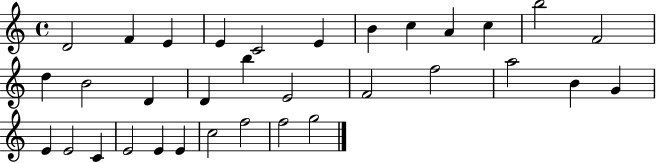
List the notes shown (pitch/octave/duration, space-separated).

D4/h F4/q E4/q E4/q C4/h E4/q B4/q C5/q A4/q C5/q B5/h F4/h D5/q B4/h D4/q D4/q B5/q E4/h F4/h F5/h A5/h B4/q G4/q E4/q E4/h C4/q E4/h E4/q E4/q C5/h F5/h F5/h G5/h